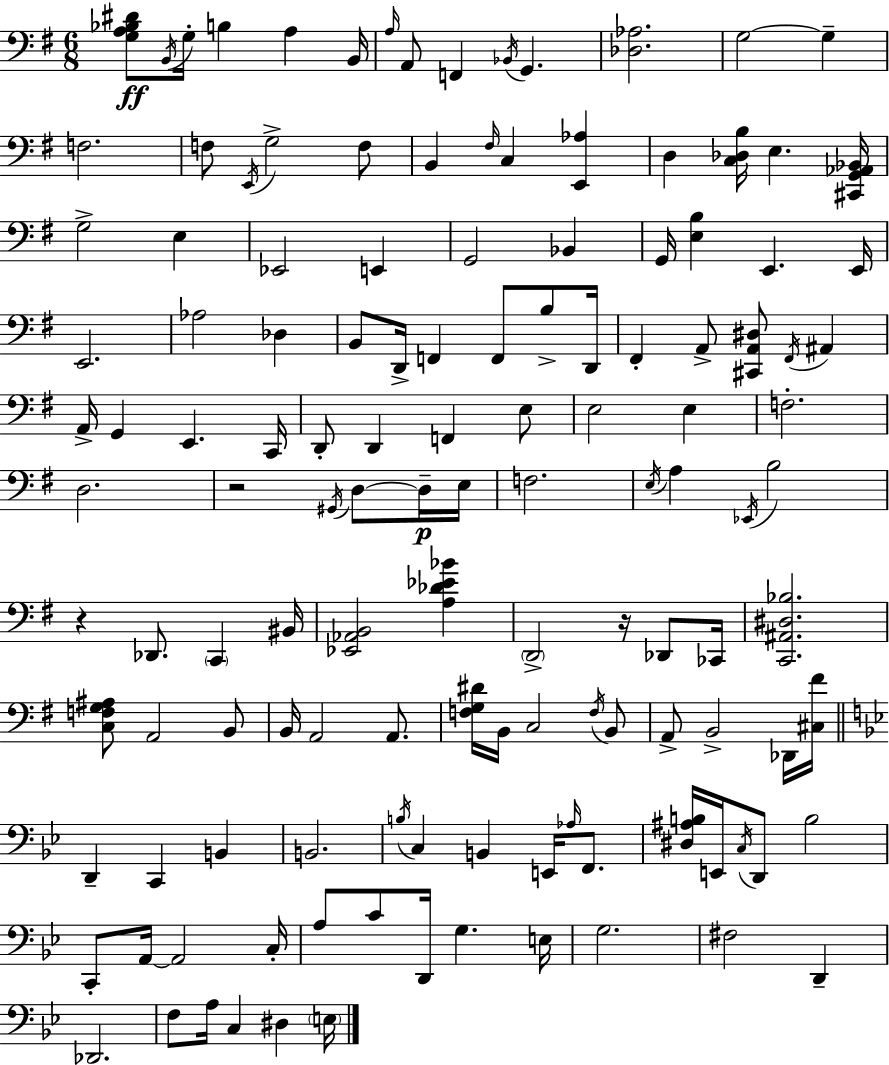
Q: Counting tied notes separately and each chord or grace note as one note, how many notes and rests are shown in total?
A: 132